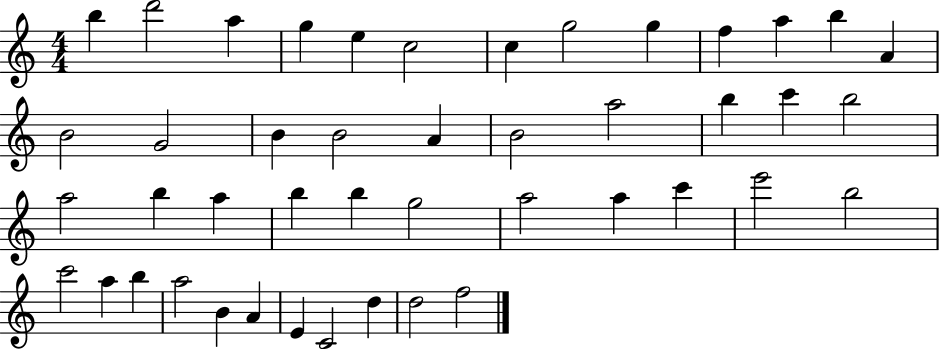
B5/q D6/h A5/q G5/q E5/q C5/h C5/q G5/h G5/q F5/q A5/q B5/q A4/q B4/h G4/h B4/q B4/h A4/q B4/h A5/h B5/q C6/q B5/h A5/h B5/q A5/q B5/q B5/q G5/h A5/h A5/q C6/q E6/h B5/h C6/h A5/q B5/q A5/h B4/q A4/q E4/q C4/h D5/q D5/h F5/h